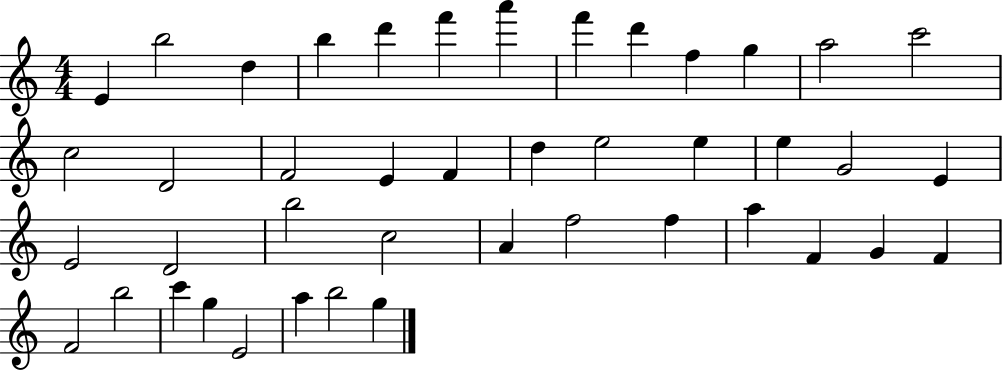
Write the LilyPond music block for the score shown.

{
  \clef treble
  \numericTimeSignature
  \time 4/4
  \key c \major
  e'4 b''2 d''4 | b''4 d'''4 f'''4 a'''4 | f'''4 d'''4 f''4 g''4 | a''2 c'''2 | \break c''2 d'2 | f'2 e'4 f'4 | d''4 e''2 e''4 | e''4 g'2 e'4 | \break e'2 d'2 | b''2 c''2 | a'4 f''2 f''4 | a''4 f'4 g'4 f'4 | \break f'2 b''2 | c'''4 g''4 e'2 | a''4 b''2 g''4 | \bar "|."
}